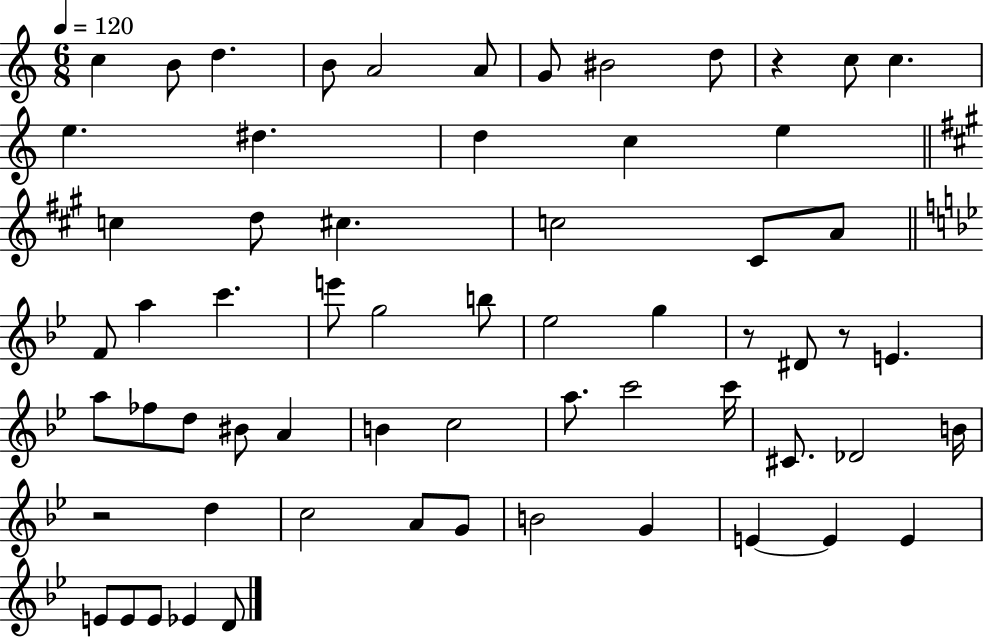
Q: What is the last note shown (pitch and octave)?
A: D4